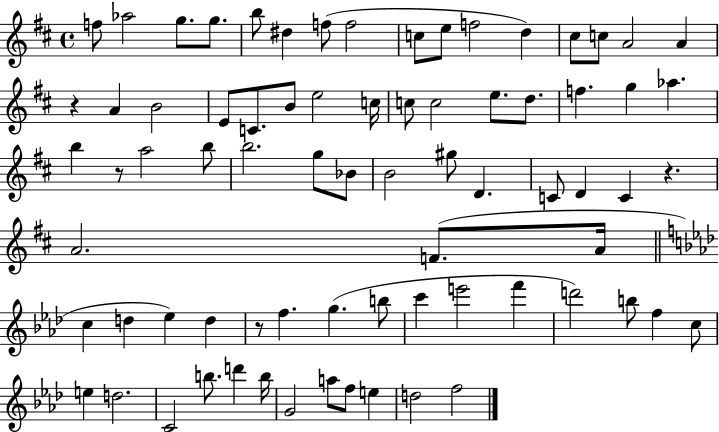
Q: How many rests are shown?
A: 4